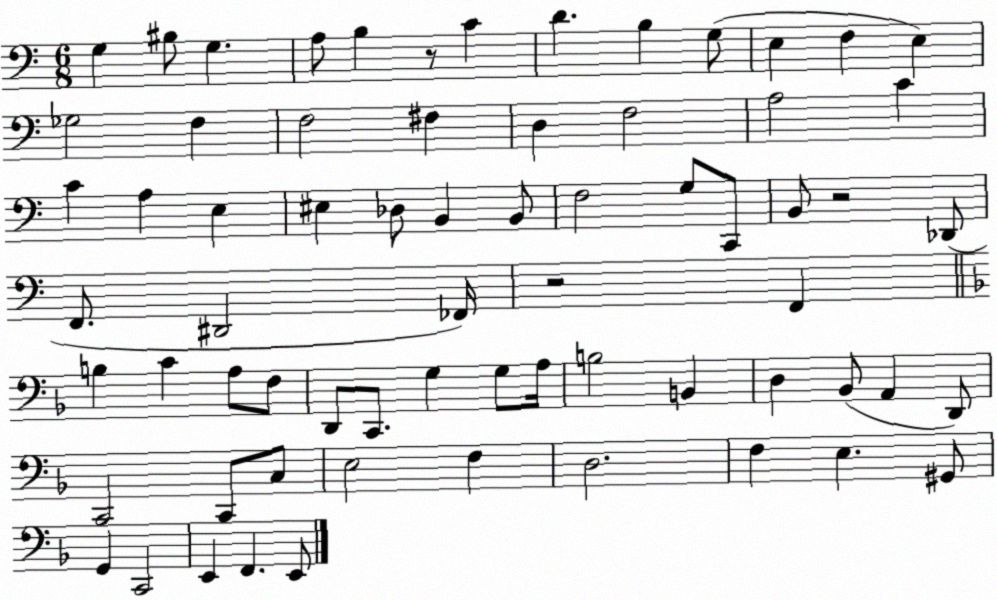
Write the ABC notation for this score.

X:1
T:
M:6/8
L:1/8
K:C clef=bass
G,2 ^B, G,3 | A, B,2 z C2 | D3 B,2 (G, | E,2 F,2 E,2) |
_G,4 F,2 | F,4 ^F,2 | D,2 F,4 | A,4 C2 |
C2 A,2 E,2 | ^E,2 _D, B,,2 B,, | F,4 G, C,, | B,, z4 (_D,, |
F,,3/2 ^D,,4 _F,,/2) | z4 F,,2 ||
K:F clef=bass
=B,2 C2 A, F, | D,, C,,3/2 G,2 G, A,/2 | =B,4 =B,,2 | D,2 (B,, A,,2 D,,) |
C,,4 C,, C, | E,4 F,2 | D,6 | F,2 E,3 ^G,, |
G,,2 C,,4 | E,,2 F,,3 E,, |]